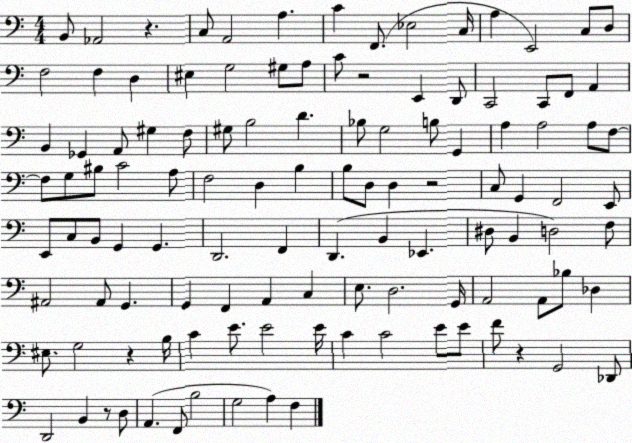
X:1
T:
M:4/4
L:1/8
K:C clef=bass
B,, _A,,4 z3 | C, A,,4 A,3 | C2 (F,,3/2 _E,4 C,/2 | A,2 E,,4) C, D, |
F,4 F,2 D,2 | ^E,2 G,4 ^G, A, | C z4 E,,2 D,, | C,,4 C,, F,, A,,2 |
B,,2 _G,,2 A,, ^G,2 F, | ^G, B,4 D3 | _B, G,4 =B, G,,2 | A,2 A,4 A, F,- |
F, G, ^B, C4 A, | F,4 D,2 B,2 | B, D, D,2 z4 | C, G,,2 F,,4 E,, |
E,, C, B,, G,,2 G,,3 | D,,6 F,,2 | (D,,3 B,,2 _E,,3 | ^D, B,,2 =D,4) F, |
^A,,4 ^A,, G,,3 | G,,2 F,,2 A,,2 C,2 | E,3/2 D,6 G,,/2 | A,,4 A,, _B, _D,2 |
^E,3/2 G,4 z2 B,/2 | C2 E3/2 E4 E/2 | C2 C4 E E | F z2 G,,4 _D,, |
D,,4 B,,2 z D, | (A,,3 F,, B,4 | G,4 A,2) F,2 |]